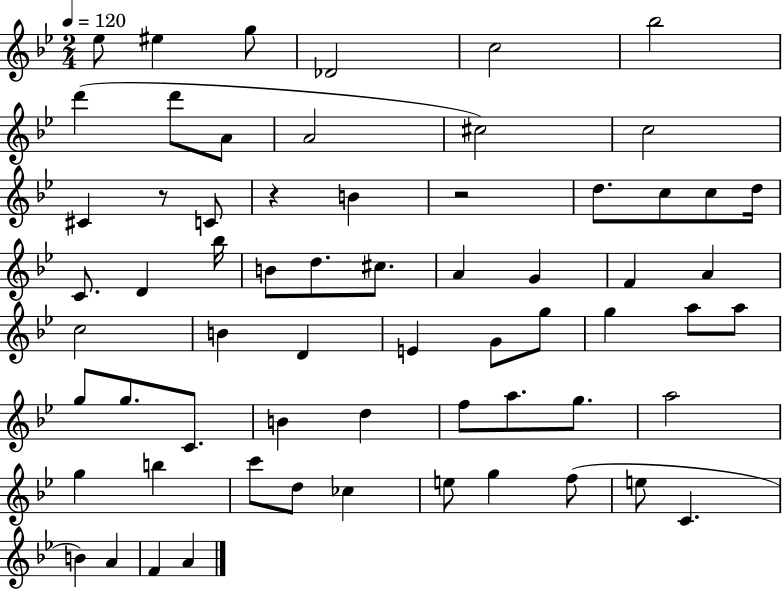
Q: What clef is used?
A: treble